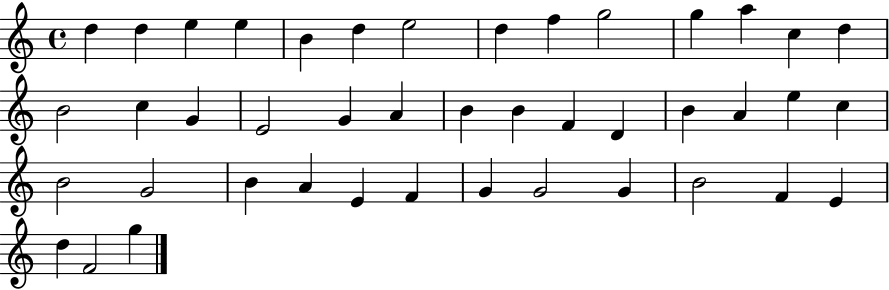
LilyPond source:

{
  \clef treble
  \time 4/4
  \defaultTimeSignature
  \key c \major
  d''4 d''4 e''4 e''4 | b'4 d''4 e''2 | d''4 f''4 g''2 | g''4 a''4 c''4 d''4 | \break b'2 c''4 g'4 | e'2 g'4 a'4 | b'4 b'4 f'4 d'4 | b'4 a'4 e''4 c''4 | \break b'2 g'2 | b'4 a'4 e'4 f'4 | g'4 g'2 g'4 | b'2 f'4 e'4 | \break d''4 f'2 g''4 | \bar "|."
}